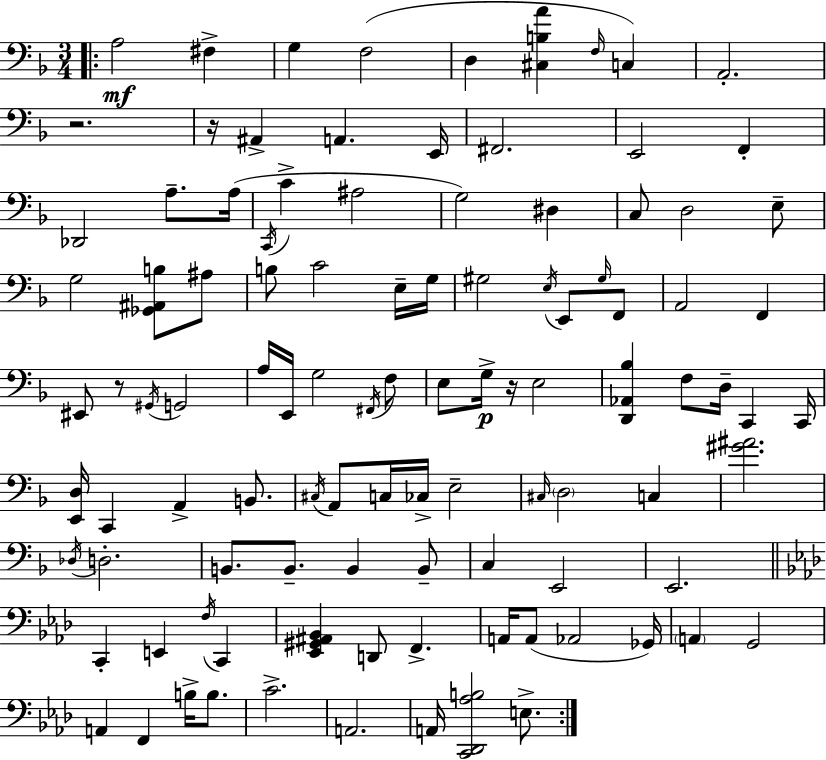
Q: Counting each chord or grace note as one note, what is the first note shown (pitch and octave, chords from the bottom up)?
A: A3